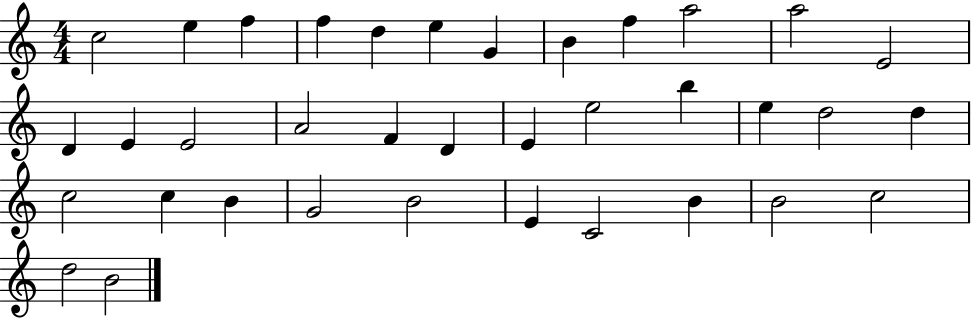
X:1
T:
M:4/4
L:1/8
K:C
c4 e2 f2 | f2 d2 e2 G2 | B2 f2 a4 | a4 E4 |
D2 E2 E4 | A4 F2 D2 | E2 e4 b2 | e2 d4 d2 |
c4 c2 B2 | G4 B4 | E2 C4 B2 | B4 c4 |
d4 B4 |]